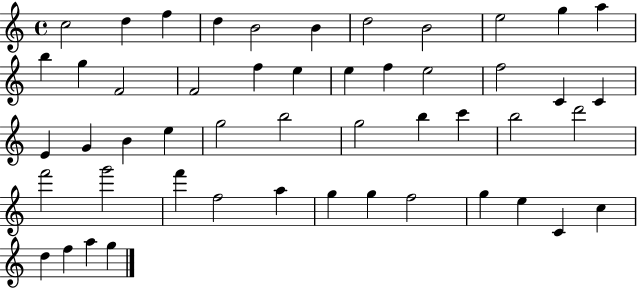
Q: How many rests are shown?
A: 0